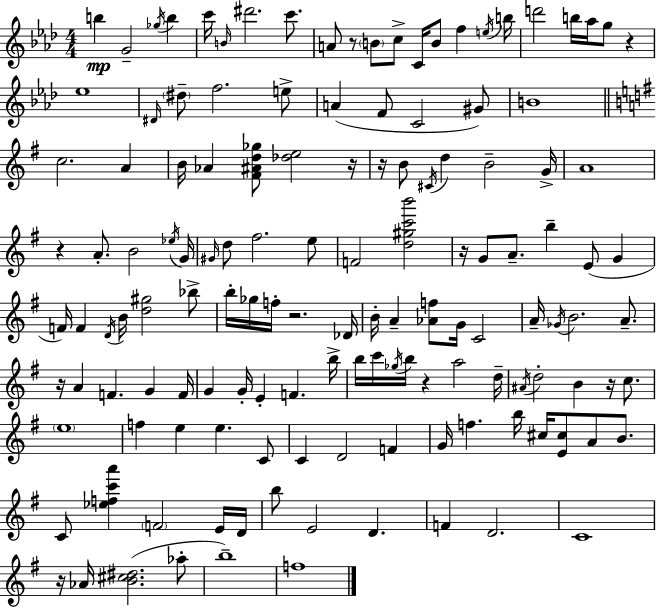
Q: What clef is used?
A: treble